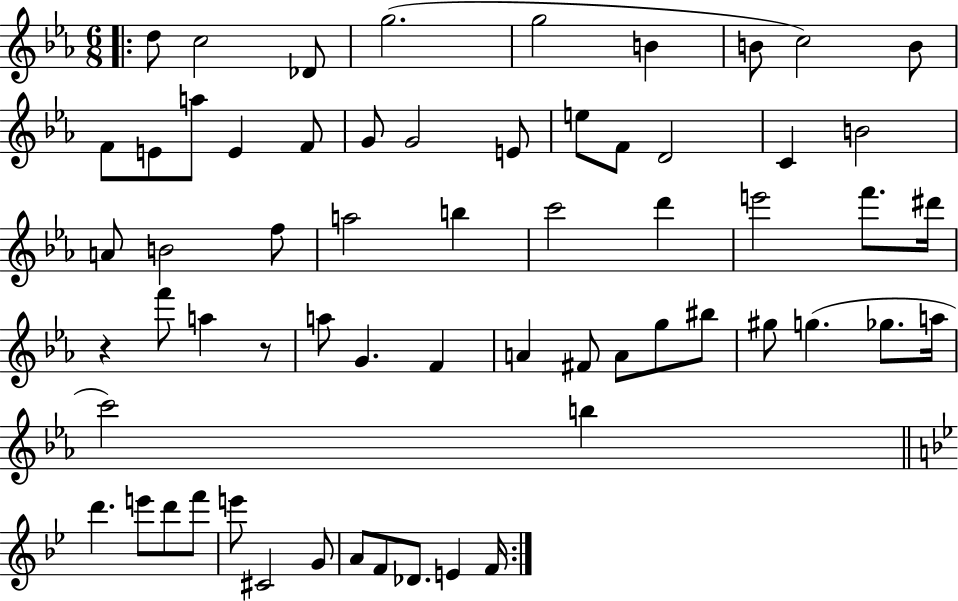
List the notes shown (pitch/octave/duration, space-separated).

D5/e C5/h Db4/e G5/h. G5/h B4/q B4/e C5/h B4/e F4/e E4/e A5/e E4/q F4/e G4/e G4/h E4/e E5/e F4/e D4/h C4/q B4/h A4/e B4/h F5/e A5/h B5/q C6/h D6/q E6/h F6/e. D#6/s R/q F6/e A5/q R/e A5/e G4/q. F4/q A4/q F#4/e A4/e G5/e B#5/e G#5/e G5/q. Gb5/e. A5/s C6/h B5/q D6/q. E6/e D6/e F6/e E6/e C#4/h G4/e A4/e F4/e Db4/e. E4/q F4/s